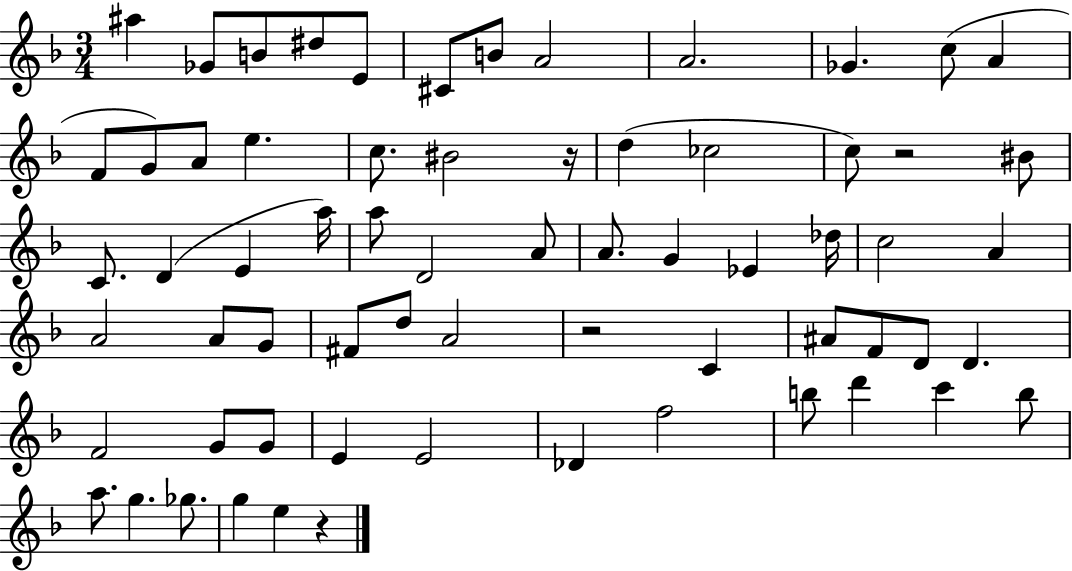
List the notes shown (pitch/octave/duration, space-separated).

A#5/q Gb4/e B4/e D#5/e E4/e C#4/e B4/e A4/h A4/h. Gb4/q. C5/e A4/q F4/e G4/e A4/e E5/q. C5/e. B#4/h R/s D5/q Cb5/h C5/e R/h B#4/e C4/e. D4/q E4/q A5/s A5/e D4/h A4/e A4/e. G4/q Eb4/q Db5/s C5/h A4/q A4/h A4/e G4/e F#4/e D5/e A4/h R/h C4/q A#4/e F4/e D4/e D4/q. F4/h G4/e G4/e E4/q E4/h Db4/q F5/h B5/e D6/q C6/q B5/e A5/e. G5/q. Gb5/e. G5/q E5/q R/q